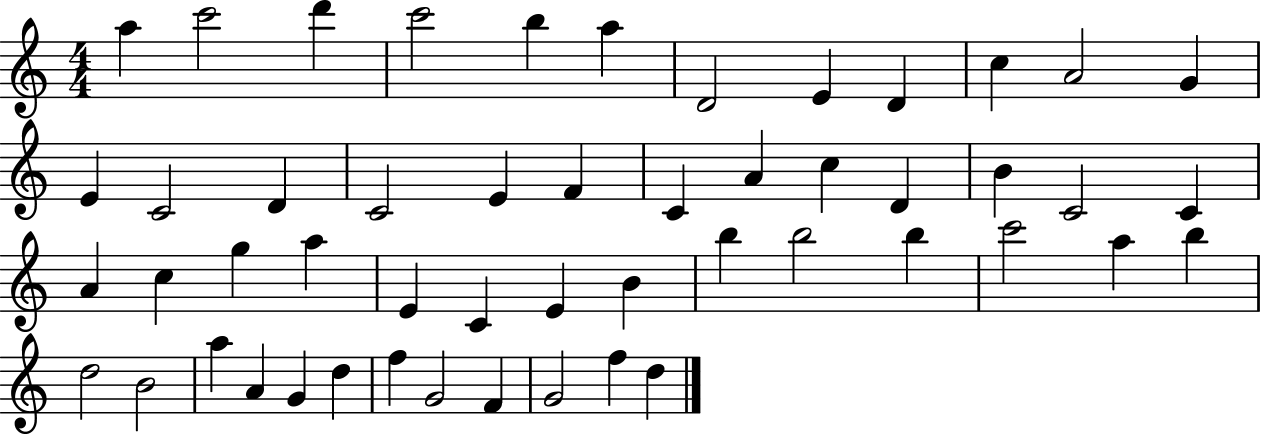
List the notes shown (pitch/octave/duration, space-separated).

A5/q C6/h D6/q C6/h B5/q A5/q D4/h E4/q D4/q C5/q A4/h G4/q E4/q C4/h D4/q C4/h E4/q F4/q C4/q A4/q C5/q D4/q B4/q C4/h C4/q A4/q C5/q G5/q A5/q E4/q C4/q E4/q B4/q B5/q B5/h B5/q C6/h A5/q B5/q D5/h B4/h A5/q A4/q G4/q D5/q F5/q G4/h F4/q G4/h F5/q D5/q